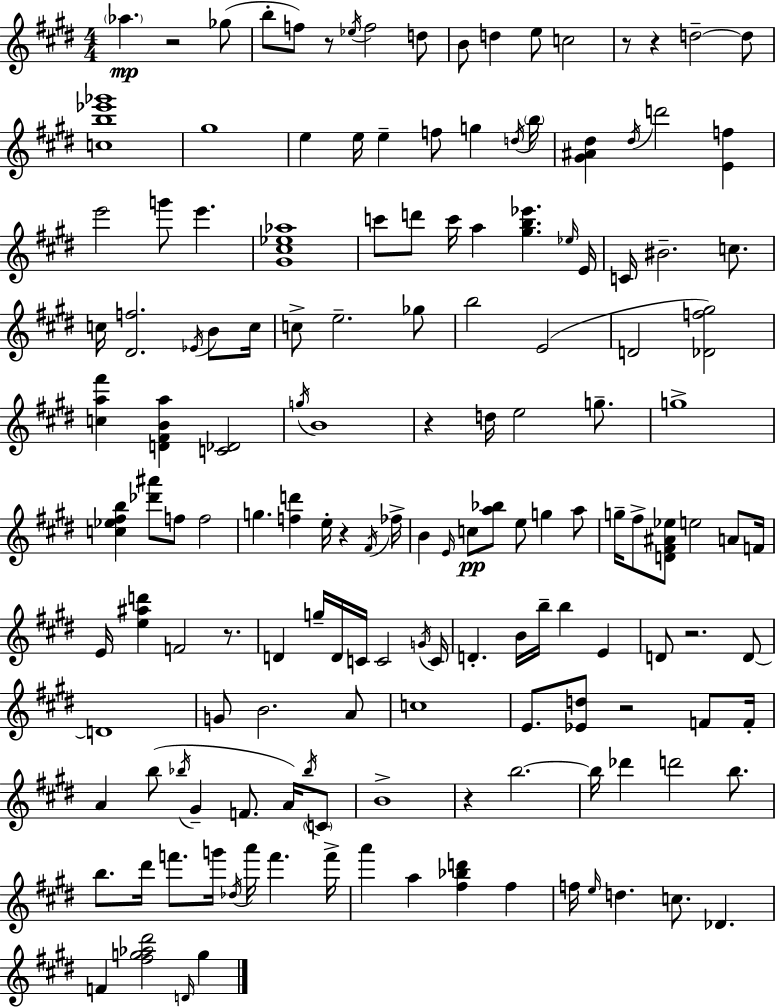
X:1
T:
M:4/4
L:1/8
K:E
!mp!_a3 z4 (_g | .b =f) z {/_e/2} =f4 =d | B =d2 e =c4 | z z2 !tenuto!=d4- =d |
[=cb_e'_g']8 | g8 | e2 e/2 !tenuto!e2 =f =g2 {/=d/2} b/2 | [G^Ad]2 {/d/2} =d'4 [E=f]2 |
e'4 =g' e'3 | [Gc_e_a]8 | =c' =d' =c'/2 a2 [gb_e']3 {_e/2} =E/2 | =C/2 !tenuto!^B6 =c3/2 |
=c/2 [D=f]6 {/_E/2} B =c/2 | !accent!=c !tenuto!e6 _g | b4 (E4 | =D4 [_D=fg]4) |
[=caf']2 [=DFBa]2 [=C_D]4 | {/=g/2} B8 | z2 =d/2 e4 !tenuto!=g3/2 | !accent!=g8 |
[=c_efb]2 [_d'^a'] =f =f4 | =g3 [=f=d']2 .e/2 z2 {/^F/2} !accent!_f/2 | B2 {E/2} !pp!=c [a_b] e =g2 a | !tenuto!=g/2 !accent!f [=DF^A_e] =e4 =A =F/2 |
E/2 [e^a=d']2 =F4 z3/2 | =D2 !tenuto!=g/2 =D/2 =C/2 =C4 {/=G/2} =C/2 | .=D3 B/2 !tenuto!b/2 b2 E2 | =D z6 =D- |
=D8 | =G B6 A | =c8 | E3/2 [_E=d] z4 =F .=F/2 |
A2 (b {/_b/2} !tenuto!G2 =F3/2 A/2) {/_b/2} =C | !accent!B8 | z2 b6- | b/2 _d'2 =d'4 b3/2 |
b3/2 d'/2 =f'3/2 =g'/2 {/_d/2} a'/2 =f'3 !accent!=f'/2 | a'2 a2 [f_b=d']2 f2 | =f/2 {e/2} =d3 =c3/2 _D3 | =F2 [^f=g_ad']4 {=D/2} =g2 |]